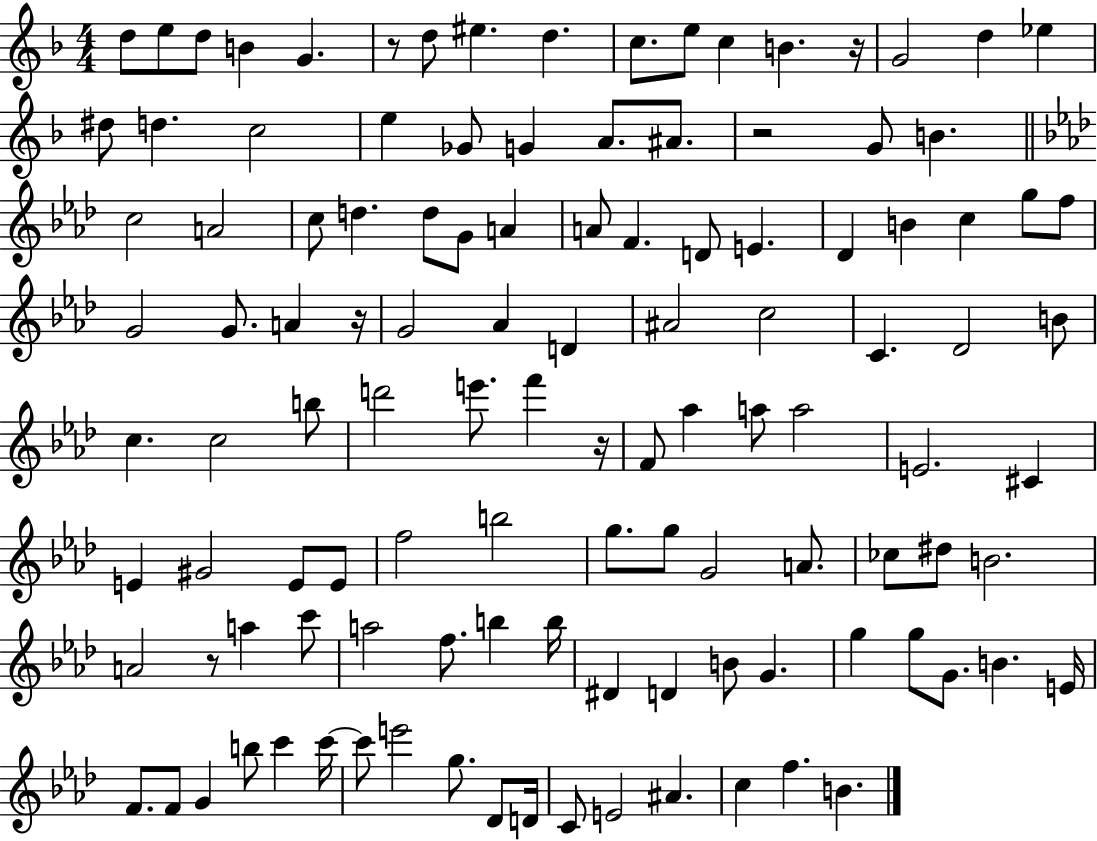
X:1
T:
M:4/4
L:1/8
K:F
d e d =B2 G3 | z d ^e3 d3 | c3/2 e c2 =B3 z/2 | G4 d2 _e2 |
^d =d3 c4 | e2 _G =G2 A3/2 ^A3/2 | z4 G =B3 ||
K:Fm
c4 =A4 | c =d3 =d G =A2 | =A F3 =D =E3 | D2 =B2 c2 g f |
G4 G3/2 =A2 z/2 | G4 A2 =D2 | ^A4 c4 | C3 D4 =B |
c3 c4 =b | =d'4 =e'3/2 f'2 z/2 | F a2 =a =a4 | =E6 ^C2 |
=E2 ^G4 =E =E | f4 =b4 | g3/2 g G4 =A3/2 | _c ^d =B6 |
=A4 z =a2 c' | =a4 f3/2 =b2 =b/2 | ^D2 =D2 =B G3 | g2 g G3/2 =B3 =E/2 |
F3/2 F G2 =b c'2 c'/2- | c' =e'4 g3/2 D =D/2 | C =E4 ^A3 | c2 f3 =B3 |]